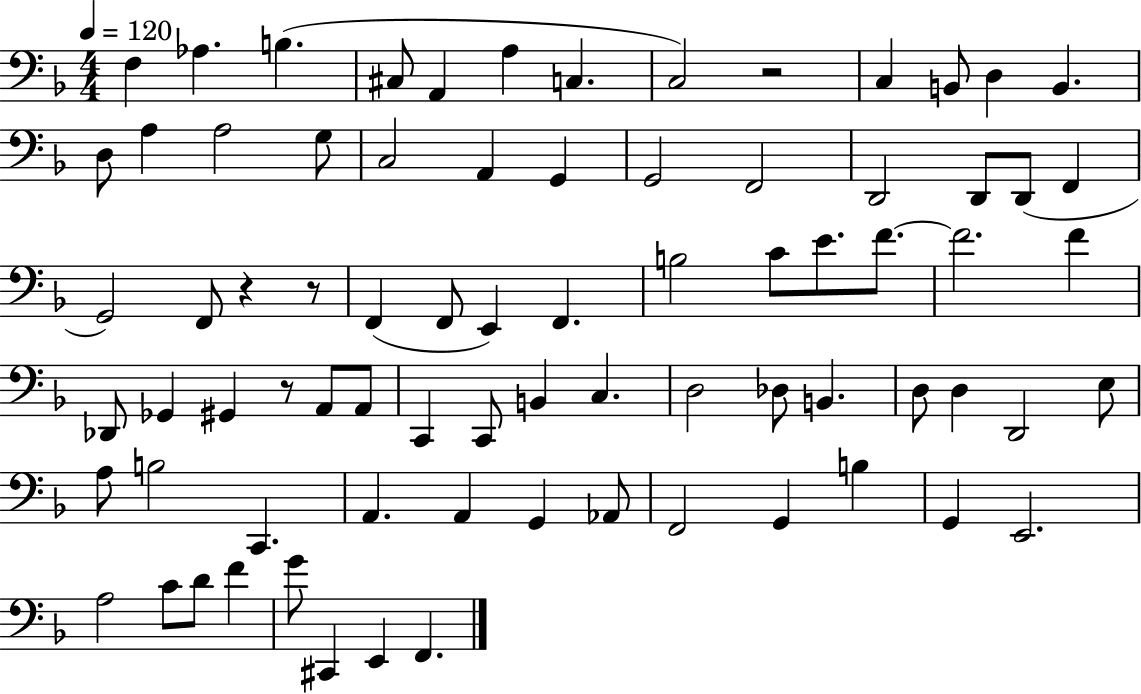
X:1
T:
M:4/4
L:1/8
Q:1/4=120
K:F clef=bass
F,2 _A,3 (=B,3 | ^C, A,,2 A,2 =C,3 | C,4) z4 | C,2 =B,, D,2 =B,,3 |
D, A,2 A,4 G, | C,4 A,,2 G,,2 | G,,4 F,,4 | D,,4 D,, (D,, F,,2 |
G,,4) F,, z2 z | (F,,2 F,, E,,2) F,,3 | =B,4 C E3/2 F3/2- | F6 F2 |
_D,, _G,,2 ^G,,2 z A,, A,, | C,,2 C,, =B,,2 C,3 | D,4 _D, =B,,3 | D, D,2 D,,4 E, |
A, =B,4 C,,3 | A,,3 A,,2 G,,2 _A,, | F,,4 G,,2 =B,2 | G,,2 E,,6 |
A,4 C D F2 | G ^C,,2 E,,2 F,,3 |]